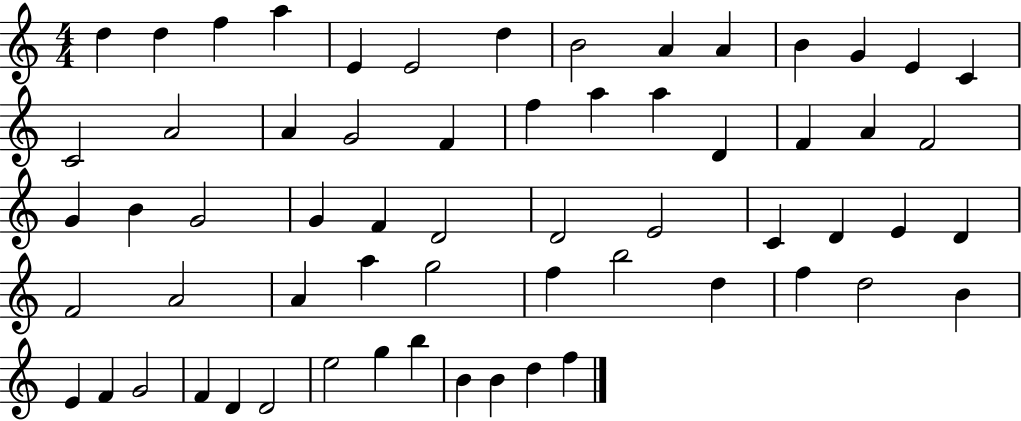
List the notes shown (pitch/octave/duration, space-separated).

D5/q D5/q F5/q A5/q E4/q E4/h D5/q B4/h A4/q A4/q B4/q G4/q E4/q C4/q C4/h A4/h A4/q G4/h F4/q F5/q A5/q A5/q D4/q F4/q A4/q F4/h G4/q B4/q G4/h G4/q F4/q D4/h D4/h E4/h C4/q D4/q E4/q D4/q F4/h A4/h A4/q A5/q G5/h F5/q B5/h D5/q F5/q D5/h B4/q E4/q F4/q G4/h F4/q D4/q D4/h E5/h G5/q B5/q B4/q B4/q D5/q F5/q